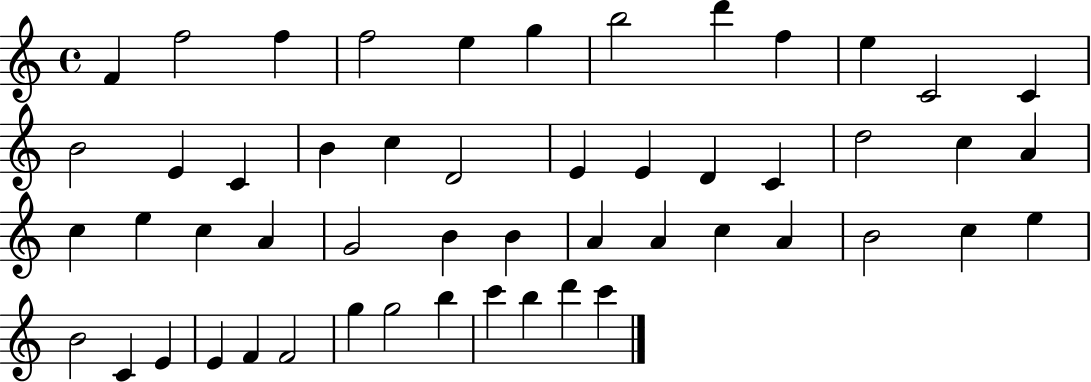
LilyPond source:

{
  \clef treble
  \time 4/4
  \defaultTimeSignature
  \key c \major
  f'4 f''2 f''4 | f''2 e''4 g''4 | b''2 d'''4 f''4 | e''4 c'2 c'4 | \break b'2 e'4 c'4 | b'4 c''4 d'2 | e'4 e'4 d'4 c'4 | d''2 c''4 a'4 | \break c''4 e''4 c''4 a'4 | g'2 b'4 b'4 | a'4 a'4 c''4 a'4 | b'2 c''4 e''4 | \break b'2 c'4 e'4 | e'4 f'4 f'2 | g''4 g''2 b''4 | c'''4 b''4 d'''4 c'''4 | \break \bar "|."
}